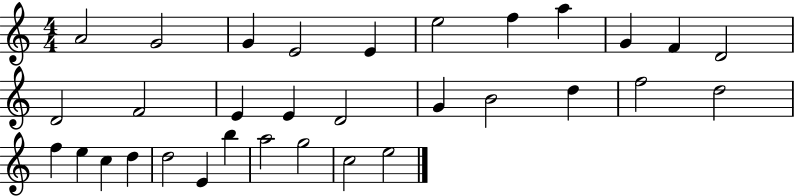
A4/h G4/h G4/q E4/h E4/q E5/h F5/q A5/q G4/q F4/q D4/h D4/h F4/h E4/q E4/q D4/h G4/q B4/h D5/q F5/h D5/h F5/q E5/q C5/q D5/q D5/h E4/q B5/q A5/h G5/h C5/h E5/h